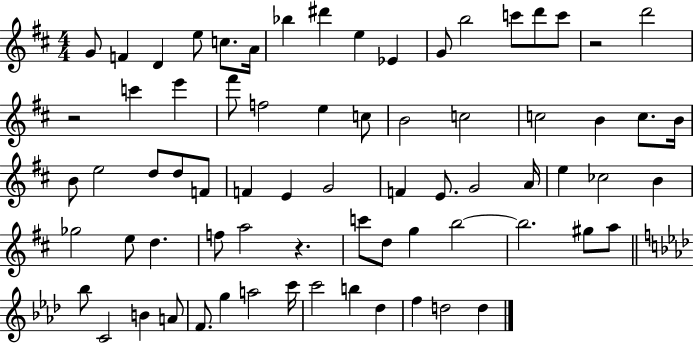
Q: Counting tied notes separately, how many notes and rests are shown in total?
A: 72